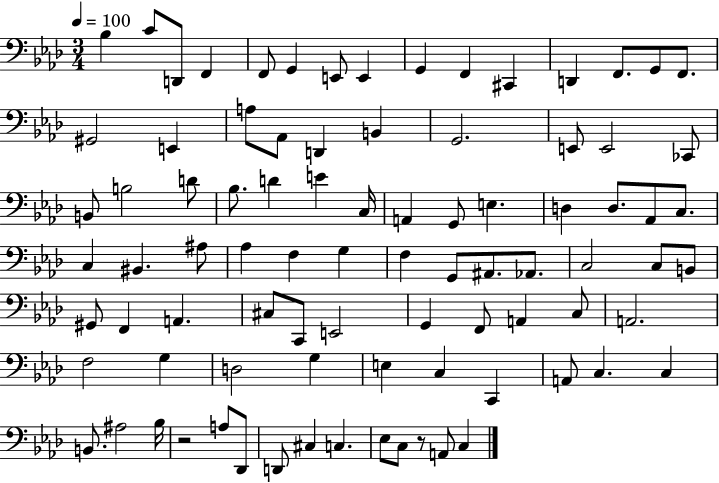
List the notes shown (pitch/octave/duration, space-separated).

Bb3/q C4/e D2/e F2/q F2/e G2/q E2/e E2/q G2/q F2/q C#2/q D2/q F2/e. G2/e F2/e. G#2/h E2/q A3/e Ab2/e D2/q B2/q G2/h. E2/e E2/h Cb2/e B2/e B3/h D4/e Bb3/e. D4/q E4/q C3/s A2/q G2/e E3/q. D3/q D3/e. Ab2/e C3/e. C3/q B#2/q. A#3/e Ab3/q F3/q G3/q F3/q G2/e A#2/e. Ab2/e. C3/h C3/e B2/e G#2/e F2/q A2/q. C#3/e C2/e E2/h G2/q F2/e A2/q C3/e A2/h. F3/h G3/q D3/h G3/q E3/q C3/q C2/q A2/e C3/q. C3/q B2/e. A#3/h Bb3/s R/h A3/e Db2/e D2/e C#3/q C3/q. Eb3/e C3/e R/e A2/e C3/q